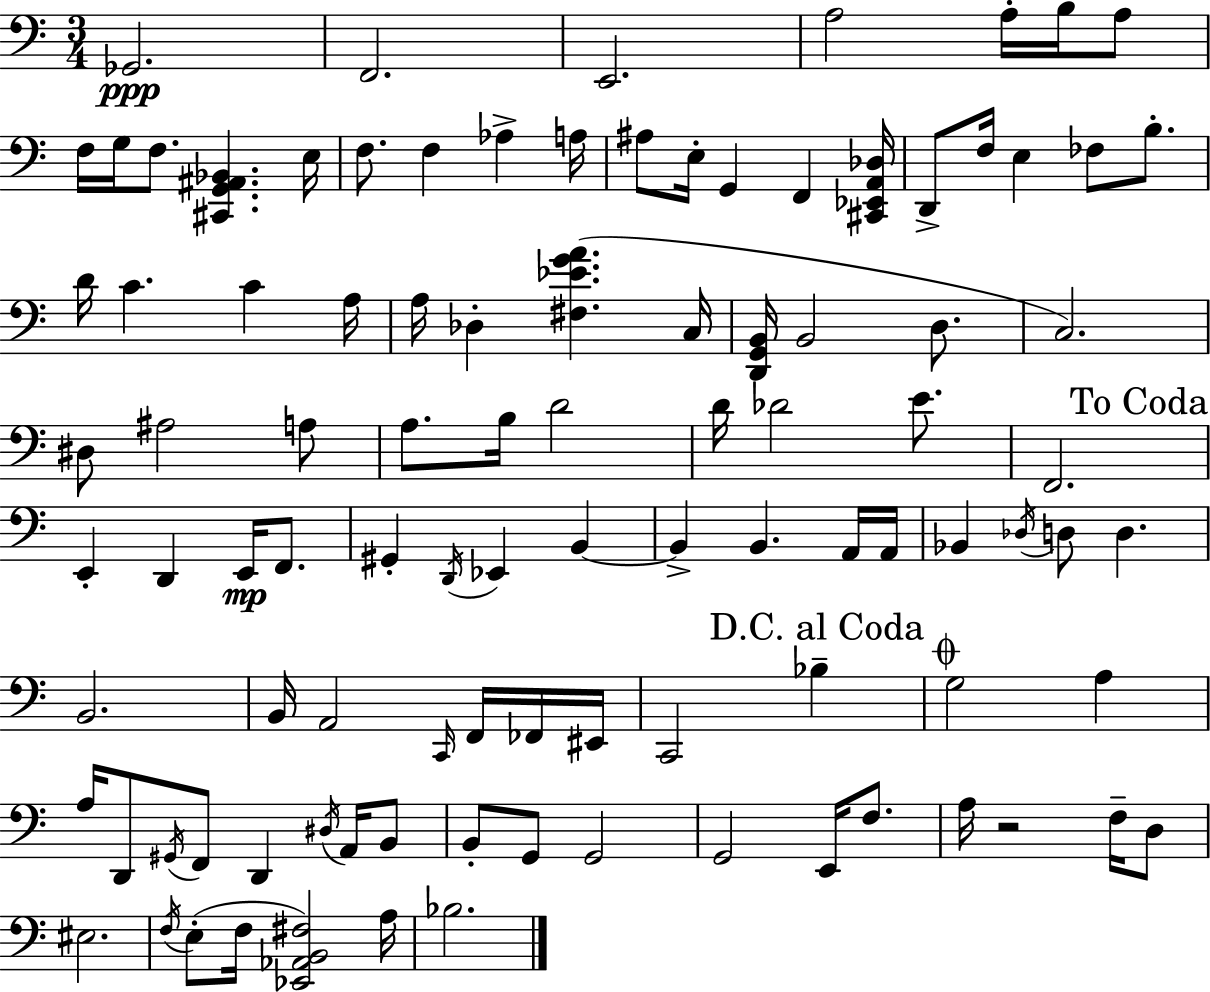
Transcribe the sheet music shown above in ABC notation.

X:1
T:
M:3/4
L:1/8
K:Am clef=bass
!ppp!_G,,6 | F,,6 | E,,6 | A,4 .A,/2 B,/2 A, |
F,/2 G,/2 F,3/2 [^C,,G,,^A,,_B,,]3 E,/2 | F,3/2 F,2 !accent!_A,2 =A,/2 | ^A, .E,/2 G,,2 F,,2 [^C,,_E,,=A,,_D,]/2 | !accent!D,, F,/2 E,2 _F, .B,3/2 |
D/2 C3 C2 A,/2 | A,/2 ._D,2 ([^F,_EGA]3 C,/2 | [D,,G,,B,,]/2 B,,4 D,3/2 | C,6) |
^D, ^A,4 =A, | A,3/2 B,/2 D4 | D/2 _D4 E3/2 | F,,6 "^To Coda"|
.E,,2 D,,2 !mp!E,,/2 F,,3/2 | .^G,,2 {/D,,/2} _E,,2 B,,2- | !accent!B,,2 B,,3 A,,/2 A,,/2 | _B,,2 {/_D,/2} =D, =D,3 |
B,,6 | B,,/2 A,,4 {C,,/2} F,,/2 _F,,/2 ^E,,/2 | C,,4 !tenuto!_B,2 "^D.C. al Coda"| !coda!G,4 A,2 |
A,/2 D,, {/^G,,/2} F,, D,,2 {/^D,/2} A,,/2 B,, | .B,, G,, G,,4 | G,,4 E,,/2 F,3/2 | A,/2 z4 !tenuto!F,/2 D, |
^E,6 | {/F,/2} (.E, F,/2 [_E,,_A,,B,,^F,]4) =A,/2 | _B,6 |]